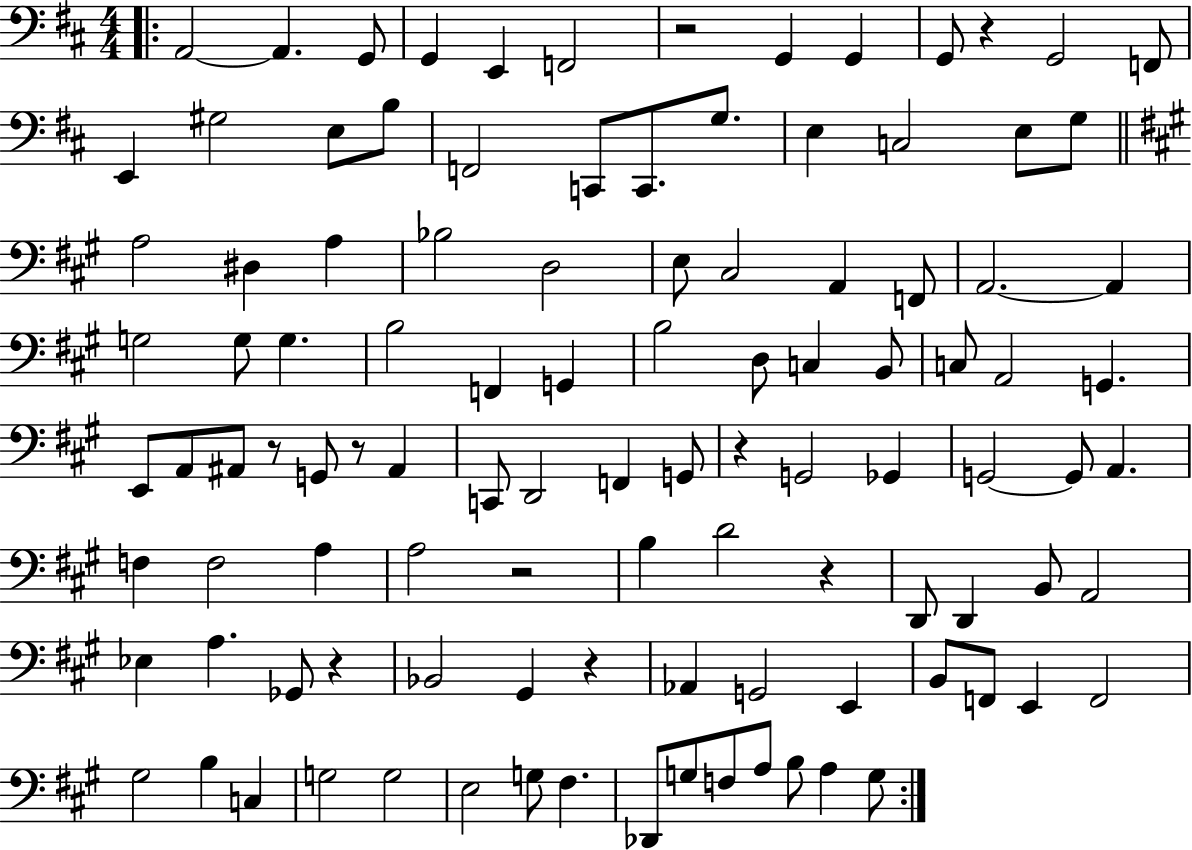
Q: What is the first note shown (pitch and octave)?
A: A2